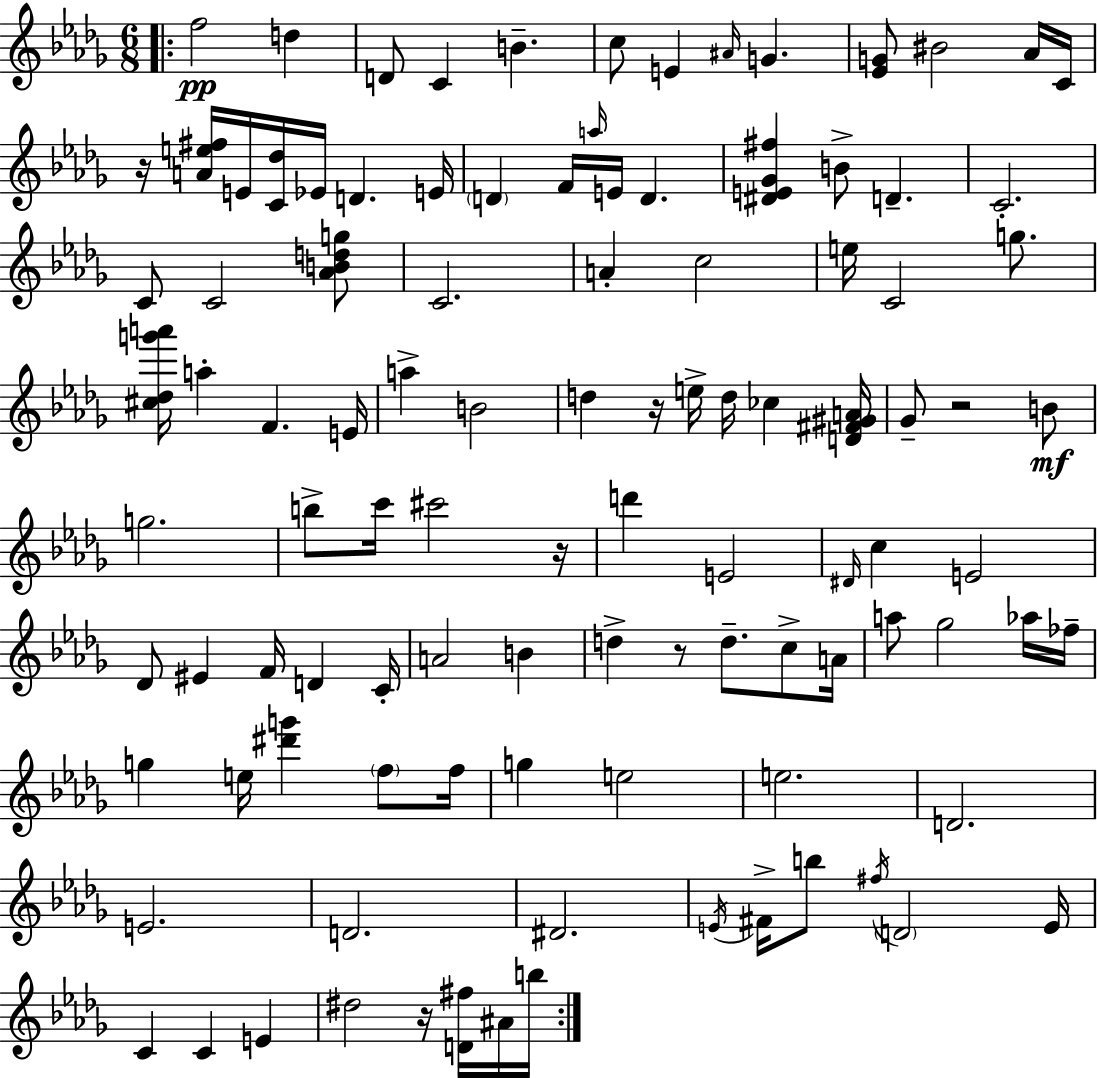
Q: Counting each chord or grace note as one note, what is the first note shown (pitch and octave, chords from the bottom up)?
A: F5